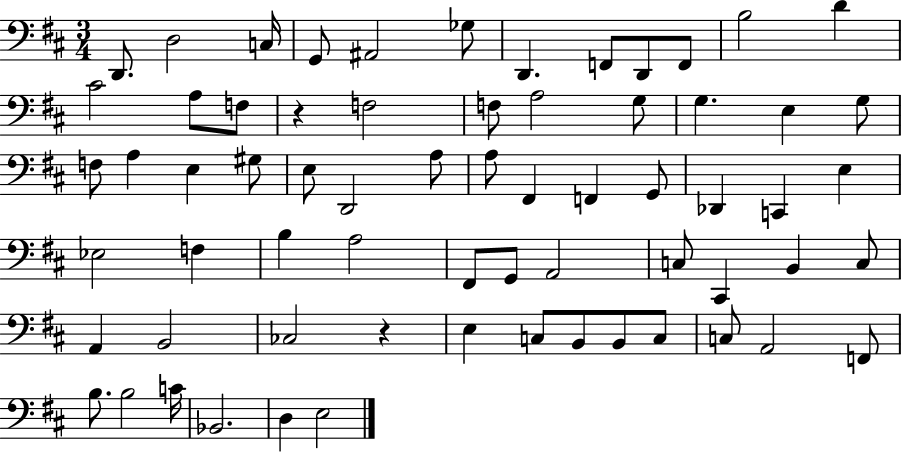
D2/e. D3/h C3/s G2/e A#2/h Gb3/e D2/q. F2/e D2/e F2/e B3/h D4/q C#4/h A3/e F3/e R/q F3/h F3/e A3/h G3/e G3/q. E3/q G3/e F3/e A3/q E3/q G#3/e E3/e D2/h A3/e A3/e F#2/q F2/q G2/e Db2/q C2/q E3/q Eb3/h F3/q B3/q A3/h F#2/e G2/e A2/h C3/e C#2/q B2/q C3/e A2/q B2/h Cb3/h R/q E3/q C3/e B2/e B2/e C3/e C3/e A2/h F2/e B3/e. B3/h C4/s Bb2/h. D3/q E3/h